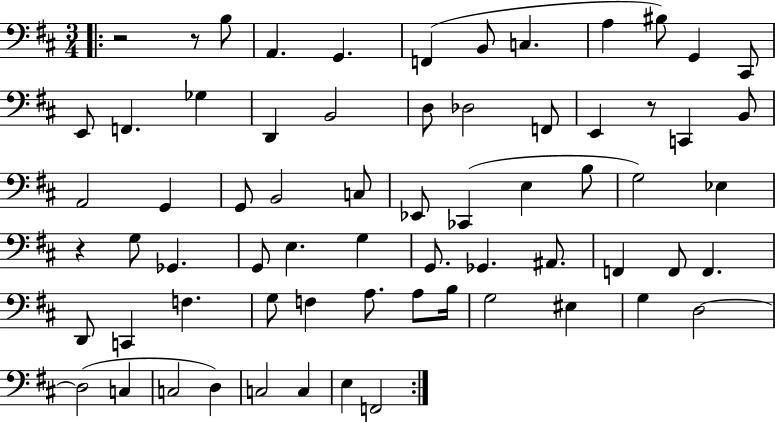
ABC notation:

X:1
T:
M:3/4
L:1/8
K:D clef=bass
|: z4 z B, | A,,3 G,,3 | (=F,,2 B,, =C,3 | A,2 ^B,) G,,2 C,, |
E,, =F,,3 _G,2 | D,,2 B,,4 | D, _D,4 =F,, | E,,2 z =C,,2 B,, |
A,,4 G,,2 | G,, B,,4 =C, | _E,, (_C,,2 =E,2 B, | G,4) _E,2 |
z2 G, _G,,3 | G,, E,3 G,2 | G,,3/2 _G,,3 ^A,,3/2 | =F,,2 =F,, =F,,3 |
D,, =C,,2 =F,3 | G, =F,2 A,3/2 A, B,/2 | G,4 ^E,2 | G,2 D,4- |
(D,4 =C,2 | =C,4 D,2) | =C,4 =C,2 | E,2 =F,,4 :|